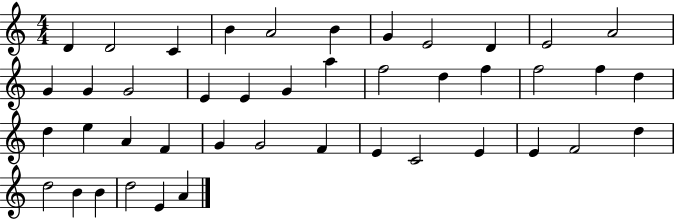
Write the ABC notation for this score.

X:1
T:
M:4/4
L:1/8
K:C
D2 D4 C2 | B2 A4 B2 | G2 E4 D2 | E4 A4 |
G2 G2 G4 | E2 E2 G2 a2 | f4 d2 f2 | f4 f2 d2 |
d2 e2 A2 F2 | G2 G4 F2 | E2 C4 E2 | E2 F4 d2 |
d4 B2 B2 | d4 E2 A2 |]